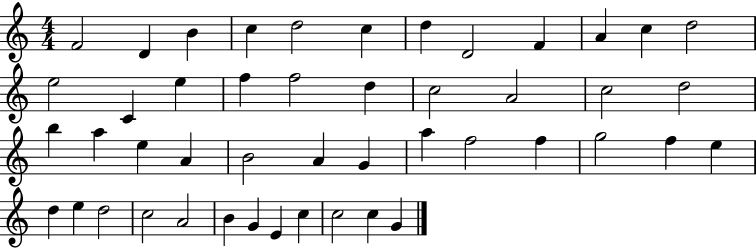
{
  \clef treble
  \numericTimeSignature
  \time 4/4
  \key c \major
  f'2 d'4 b'4 | c''4 d''2 c''4 | d''4 d'2 f'4 | a'4 c''4 d''2 | \break e''2 c'4 e''4 | f''4 f''2 d''4 | c''2 a'2 | c''2 d''2 | \break b''4 a''4 e''4 a'4 | b'2 a'4 g'4 | a''4 f''2 f''4 | g''2 f''4 e''4 | \break d''4 e''4 d''2 | c''2 a'2 | b'4 g'4 e'4 c''4 | c''2 c''4 g'4 | \break \bar "|."
}